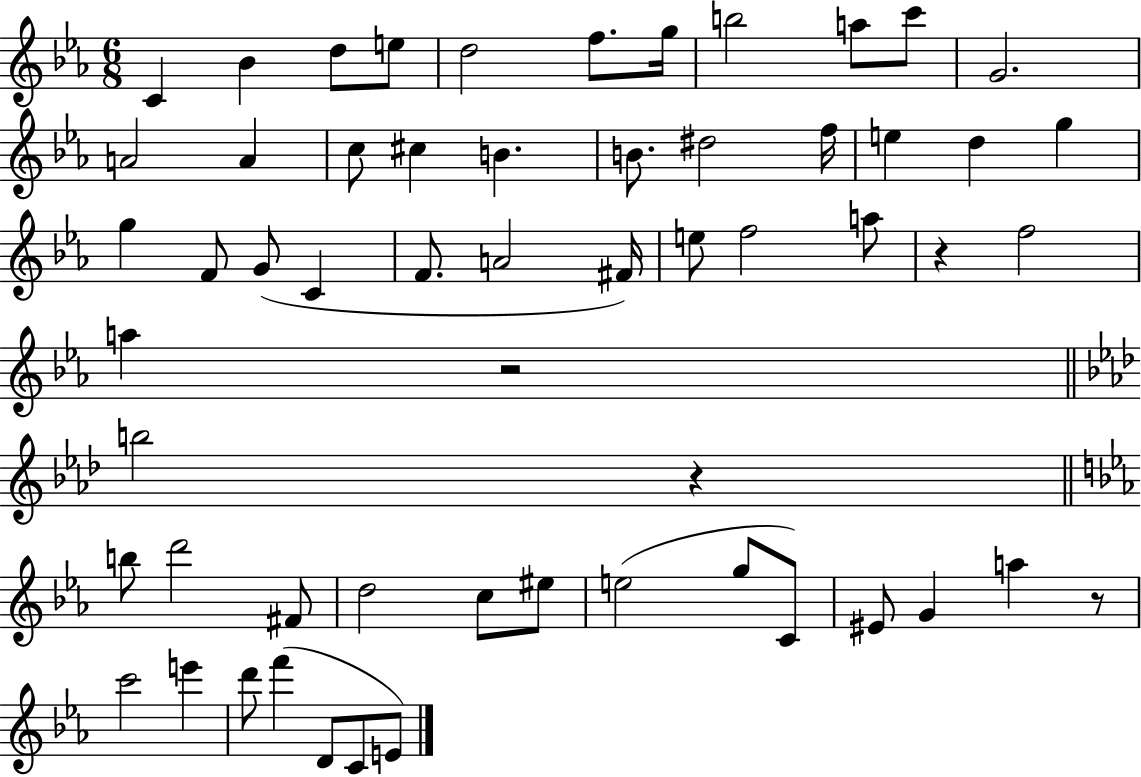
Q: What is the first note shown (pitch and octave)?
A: C4